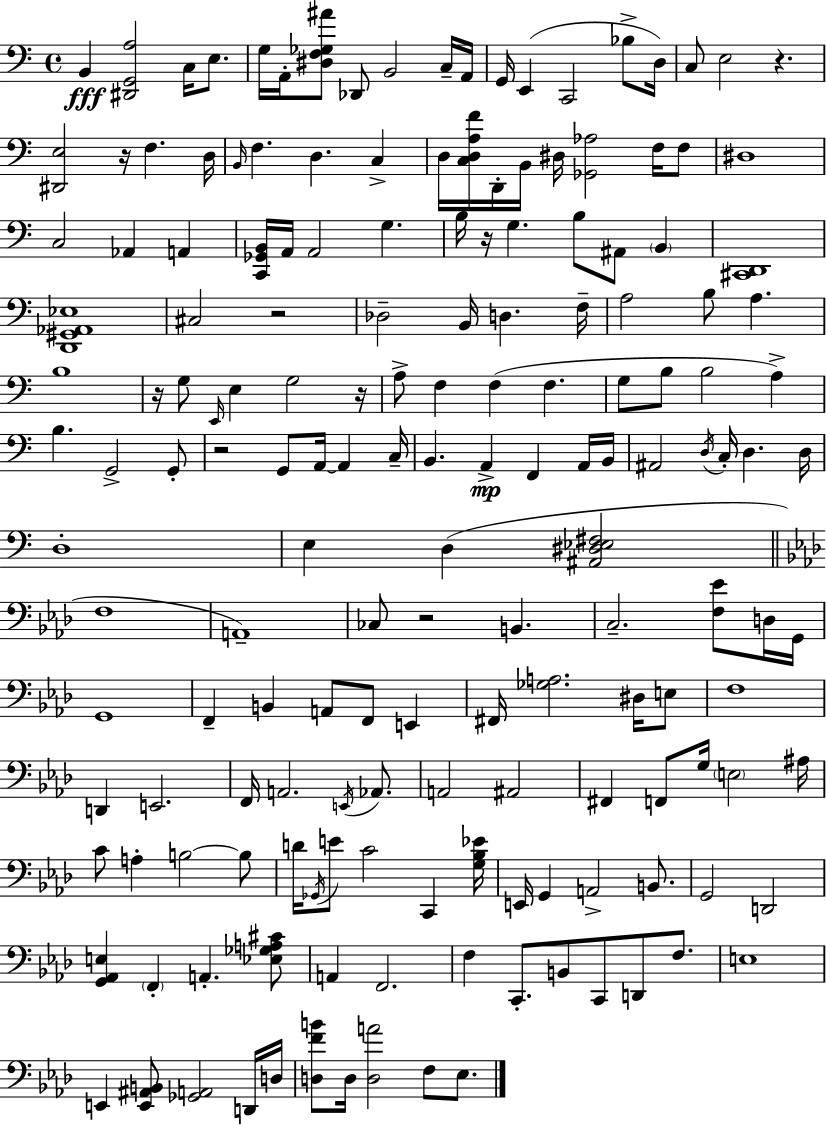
{
  \clef bass
  \time 4/4
  \defaultTimeSignature
  \key c \major
  b,4\fff <dis, g, a>2 c16 e8. | g16 a,16-. <dis f ges ais'>8 des,8 b,2 c16-- a,16 | g,16 e,4( c,2 bes8-> d16) | c8 e2 r4. | \break <dis, e>2 r16 f4. d16 | \grace { b,16 } f4. d4. c4-> | d16 <c d a f'>16 d,16-. b,16 dis16 <ges, aes>2 f16 f8 | dis1 | \break c2 aes,4 a,4 | <c, ges, b,>16 a,16 a,2 g4. | b16 r16 g4. b8 ais,8 \parenthesize b,4 | <cis, d,>1 | \break <d, gis, aes, ees>1 | cis2 r2 | des2-- b,16 d4. f16-- | a2 b8 a4. | \break b1 | r16 g8 \grace { e,16 } e4 g2 r16 | a8-> f4 f4( f4. | g8 b8 b2 a4->) | \break b4. g,2-> g,8-. | r2 g,8 a,16~ a,4 c16-- | b,4. a,4->\mp f,4 a,16 b,16 | ais,2 \acciaccatura { d16 } c16-. d4. d16 | \break d1-. | e4 d4( <ais, dis ees fis>2 | \bar "||" \break \key aes \major f1 | a,1--) | ces8 r2 b,4. | c2.-- <f ees'>8 d16 g,16 | \break g,1 | f,4-- b,4 a,8 f,8 e,4 | fis,16 <ges a>2. dis16 e8 | f1 | \break d,4 e,2. | f,16 a,2. \acciaccatura { e,16 } aes,8. | a,2 ais,2 | fis,4 f,8 g16 \parenthesize e2 ais16 | \break c'8 a4-. b2~ b8 | d'16 \acciaccatura { ges,16 } e'8 c'2 c,4 <g bes ees'>16 | e,16 g,4 a,2-> b,8. | g,2 d,2 | \break <g, aes, e>4 \parenthesize f,4-. a,4.-. <ees ges a cis'>8 | a,4 f,2. | f4 c,8.-. b,8 c,8 d,8 f8. | e1 | \break e,4 <e, ais, b,>8 <ges, a,>2 d,16 d16 | <d f' b'>8 d16 <d a'>2 f8 ees8. | \bar "|."
}